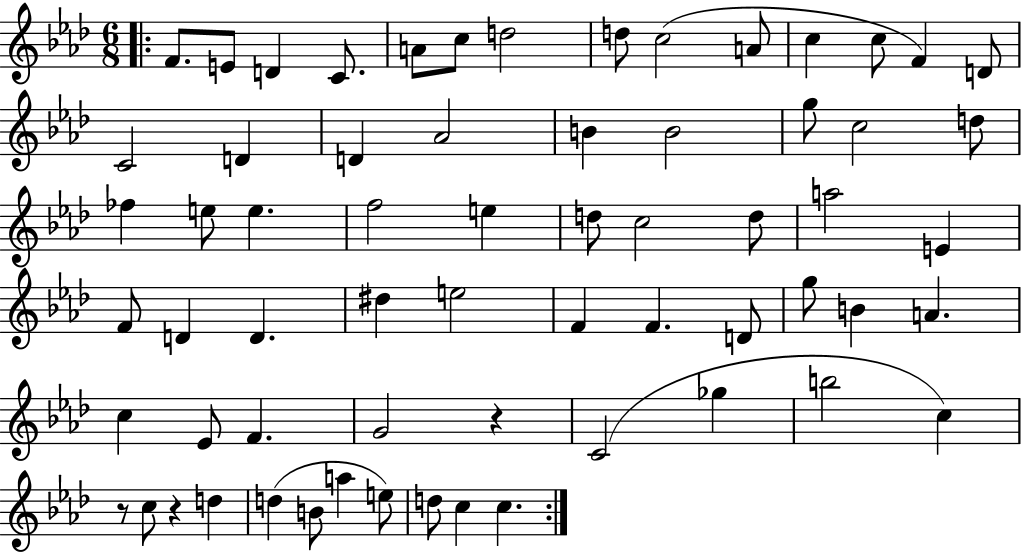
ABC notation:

X:1
T:
M:6/8
L:1/8
K:Ab
|: F3/2 =E =D2 C3/2 | =A c =d4 | =d (c4 =A | c2 c F2) =D |
C4 =D2 | =D2 A4 | =B2 =B4 | g c4 =d |
_f2 =e =e3 | f4 =e2 | =d c4 =d | =a4 =E2 |
F =D2 =D3 | ^d2 =e4 | F2 F3 =D | g =B2 =A3 |
c2 E F3 | G4 z2 | (C4 _g2 | =b4 c2) |
z c z2 =d2 | (=d2 =B =a2 =e) | =d c2 c3 :|